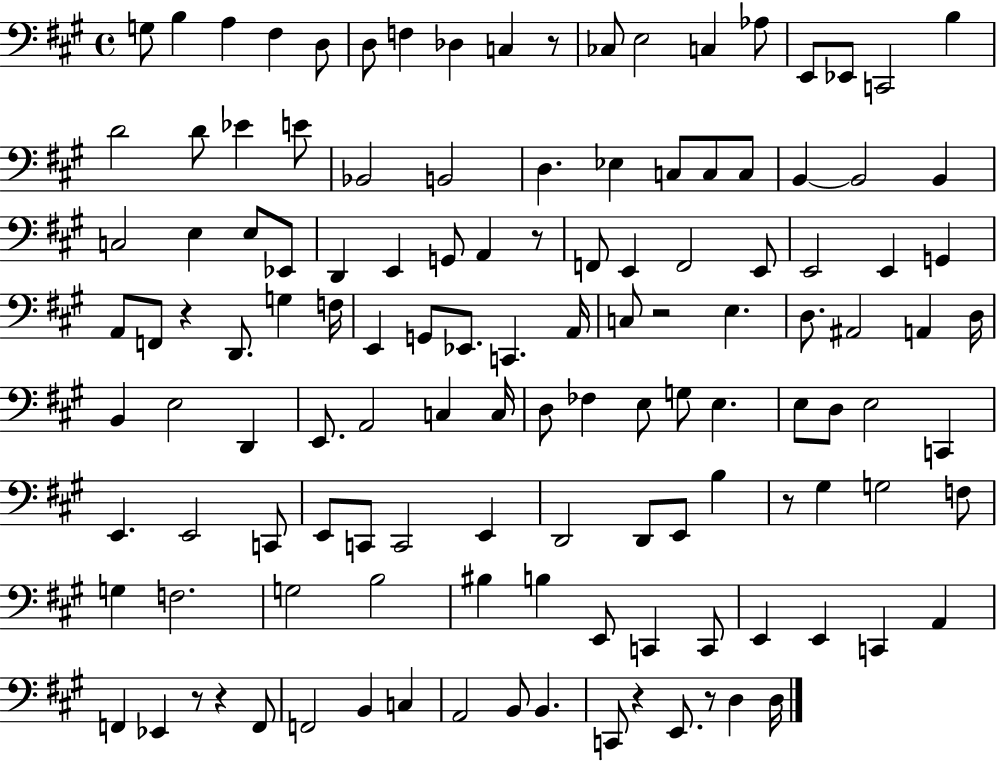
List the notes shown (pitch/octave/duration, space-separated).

G3/e B3/q A3/q F#3/q D3/e D3/e F3/q Db3/q C3/q R/e Cb3/e E3/h C3/q Ab3/e E2/e Eb2/e C2/h B3/q D4/h D4/e Eb4/q E4/e Bb2/h B2/h D3/q. Eb3/q C3/e C3/e C3/e B2/q B2/h B2/q C3/h E3/q E3/e Eb2/e D2/q E2/q G2/e A2/q R/e F2/e E2/q F2/h E2/e E2/h E2/q G2/q A2/e F2/e R/q D2/e. G3/q F3/s E2/q G2/e Eb2/e. C2/q. A2/s C3/e R/h E3/q. D3/e. A#2/h A2/q D3/s B2/q E3/h D2/q E2/e. A2/h C3/q C3/s D3/e Fb3/q E3/e G3/e E3/q. E3/e D3/e E3/h C2/q E2/q. E2/h C2/e E2/e C2/e C2/h E2/q D2/h D2/e E2/e B3/q R/e G#3/q G3/h F3/e G3/q F3/h. G3/h B3/h B#3/q B3/q E2/e C2/q C2/e E2/q E2/q C2/q A2/q F2/q Eb2/q R/e R/q F2/e F2/h B2/q C3/q A2/h B2/e B2/q. C2/e R/q E2/e. R/e D3/q D3/s